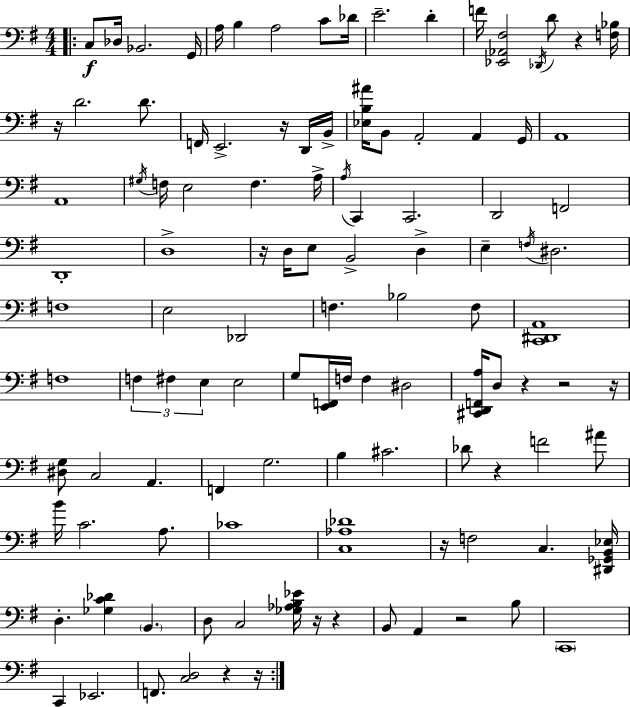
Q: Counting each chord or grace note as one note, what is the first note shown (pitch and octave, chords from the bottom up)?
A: C3